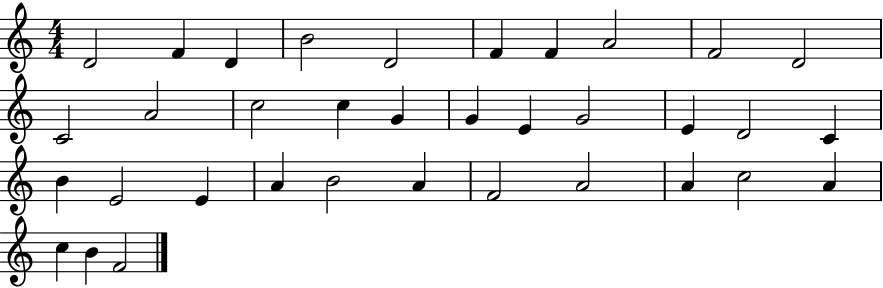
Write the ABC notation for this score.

X:1
T:
M:4/4
L:1/8
K:C
D4 F2 D2 | B4 D4 | F2 F2 A4 | F4 D4 |
C4 A4 | c4 c2 G2 | G2 E2 G4 | E2 D4 C2 |
B2 E4 E2 | A2 B4 A2 | F4 A4 | A2 c4 A2 |
c2 B2 F4 |]